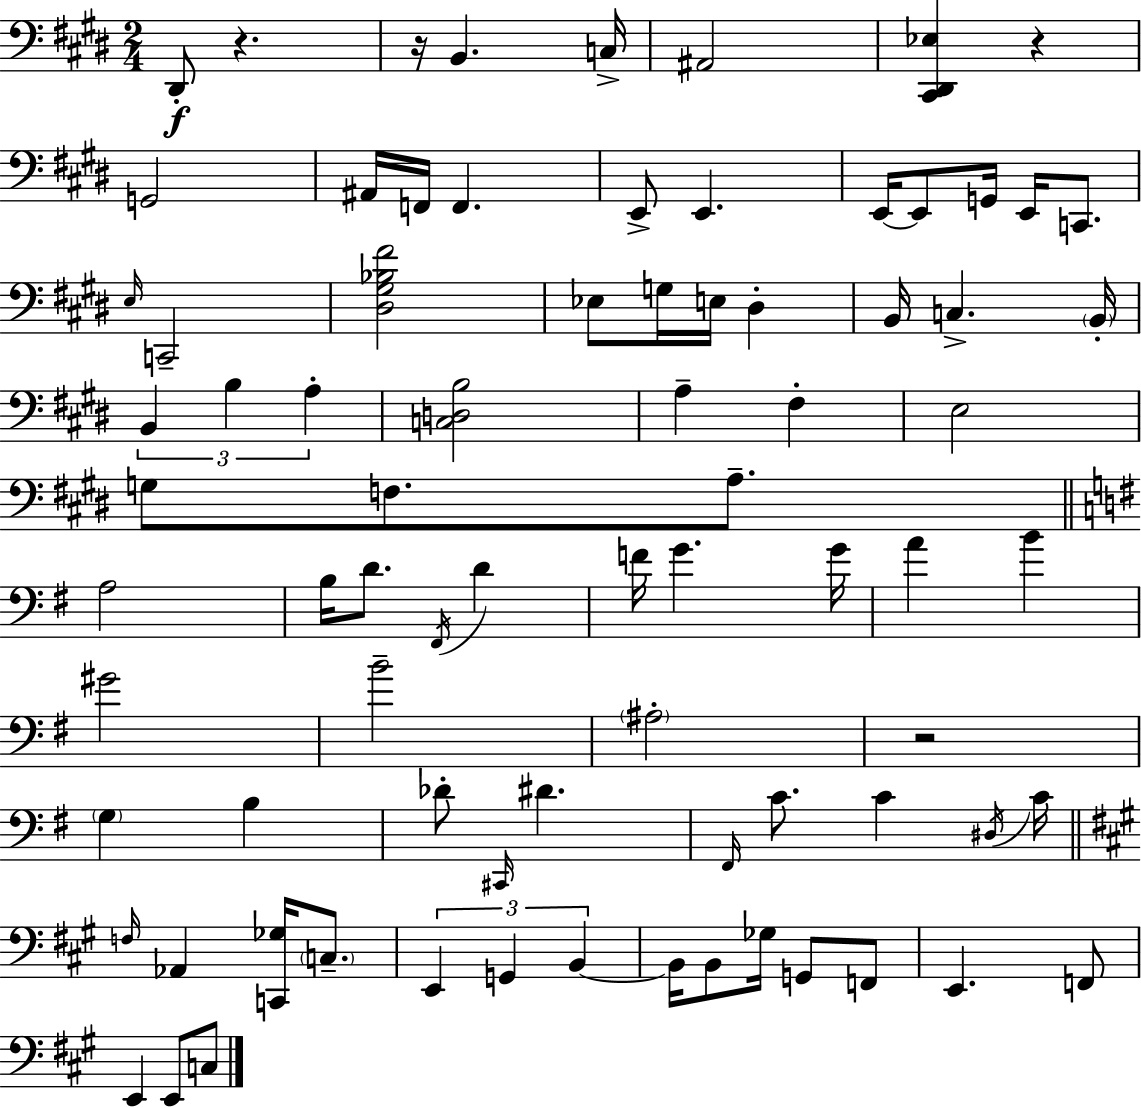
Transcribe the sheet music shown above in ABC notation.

X:1
T:
M:2/4
L:1/8
K:E clef=bass
!f!.D,, z3 | z/2 B,,3 !accent!=C,/2 | ^A,,4 | [C,,D,,_E,]2 z2 |
=G,,4 | ^A,,/2 =F,,/2 =F,,3 | !accent!E,, E,,3 | E,,/2- E,, =G,,/2 E,,/2 =C,,3/2 |
{E,/2} !tenuto!=C,,4 | [D,G,_B,F]4 | _E, =G,/2 =E,/2 .D,2 | B,,/2 !accent!=C,3 .B,,/2 |
(3B,,2 B,2 .A,2 | [=C,=D,B,]4 | !tenuto!A,2 .F,2 | E,4 |
=G, =F,3/2 !tenuto!A,3/2 ||
K:G clef=bass
A,4 | B,/2 D3/2 {/F,,/2} D2 | =F/2 G3 G/2 | A2 B2 |
^G4 | !tenuto!B4 | .^A,4 | z4 |
G,2 B,2 | ._D {^C,,/2} ^D3 | {F,,/2} C3/2 C2 {/^D,/2} C/2 ||
K:A clef=bass
{=F,/2} _A,,2 [=C,,_G,]/2 !tenuto!=C,3/2 | (3E,,2 =G,,2 B,,2- | B,,/2 B,, _G,/2 =G,, =F,, | E,,3 =F,, |
E,,2 E,, =C, |]